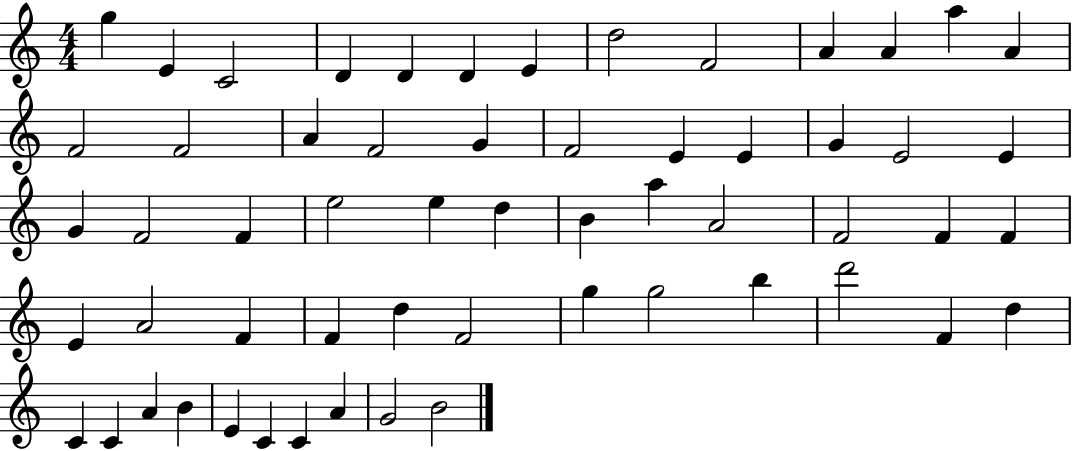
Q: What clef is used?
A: treble